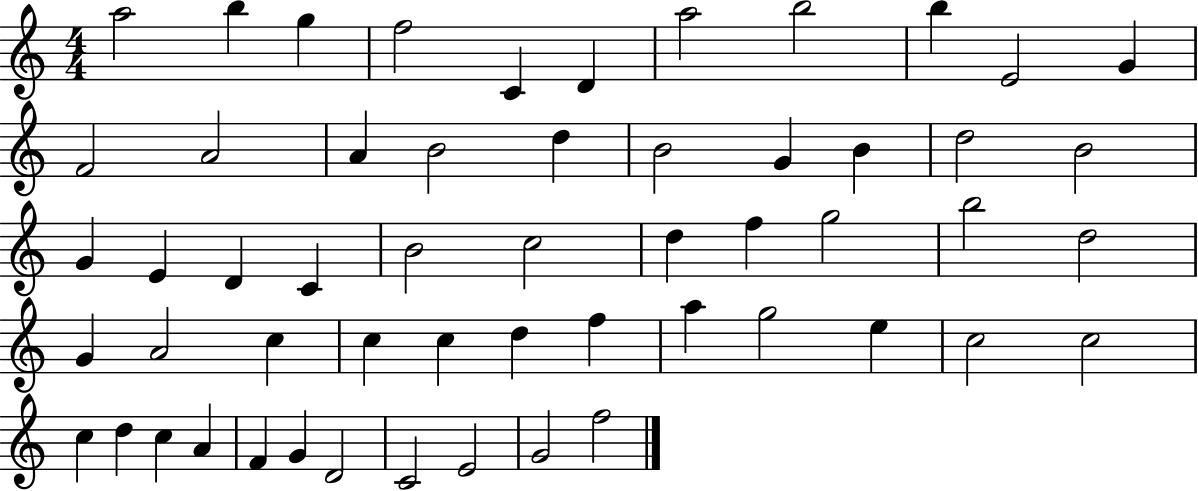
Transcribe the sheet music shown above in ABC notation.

X:1
T:
M:4/4
L:1/8
K:C
a4 b2 g2 | f4 C2 D2 | a4 b4 | b2 E4 G2 |
F4 A4 | A2 B4 d2 | B4 G2 B2 | d4 B4 |
G2 E2 D2 C2 | B4 c4 | d2 f2 g4 | b4 d4 |
G2 A4 c2 | c2 c2 d2 f2 | a2 g4 e2 | c4 c4 |
c2 d2 c2 A2 | F2 G2 D4 | C4 E4 | G4 f4 |]